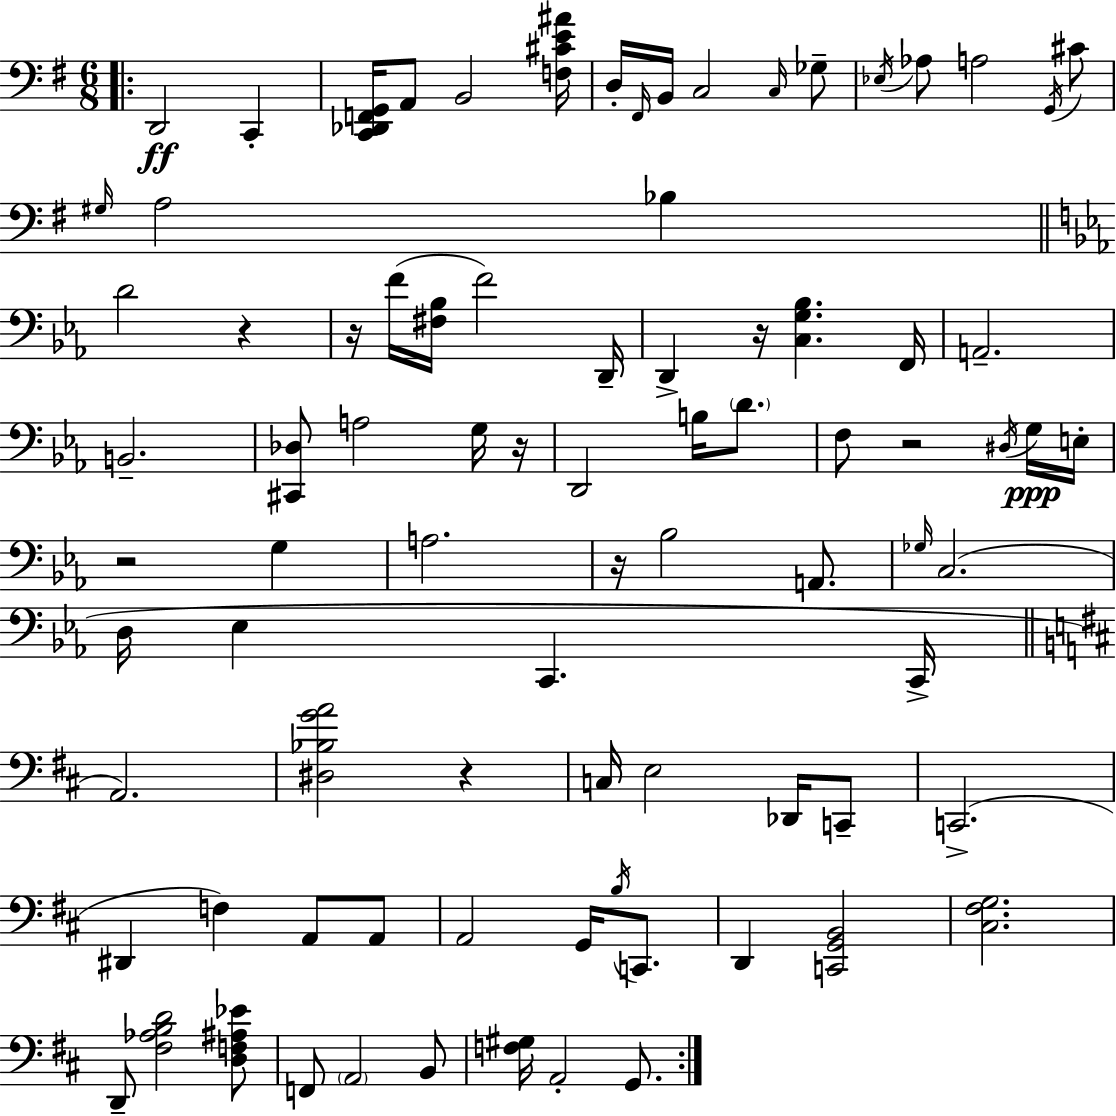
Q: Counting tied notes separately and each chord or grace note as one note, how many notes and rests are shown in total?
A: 85